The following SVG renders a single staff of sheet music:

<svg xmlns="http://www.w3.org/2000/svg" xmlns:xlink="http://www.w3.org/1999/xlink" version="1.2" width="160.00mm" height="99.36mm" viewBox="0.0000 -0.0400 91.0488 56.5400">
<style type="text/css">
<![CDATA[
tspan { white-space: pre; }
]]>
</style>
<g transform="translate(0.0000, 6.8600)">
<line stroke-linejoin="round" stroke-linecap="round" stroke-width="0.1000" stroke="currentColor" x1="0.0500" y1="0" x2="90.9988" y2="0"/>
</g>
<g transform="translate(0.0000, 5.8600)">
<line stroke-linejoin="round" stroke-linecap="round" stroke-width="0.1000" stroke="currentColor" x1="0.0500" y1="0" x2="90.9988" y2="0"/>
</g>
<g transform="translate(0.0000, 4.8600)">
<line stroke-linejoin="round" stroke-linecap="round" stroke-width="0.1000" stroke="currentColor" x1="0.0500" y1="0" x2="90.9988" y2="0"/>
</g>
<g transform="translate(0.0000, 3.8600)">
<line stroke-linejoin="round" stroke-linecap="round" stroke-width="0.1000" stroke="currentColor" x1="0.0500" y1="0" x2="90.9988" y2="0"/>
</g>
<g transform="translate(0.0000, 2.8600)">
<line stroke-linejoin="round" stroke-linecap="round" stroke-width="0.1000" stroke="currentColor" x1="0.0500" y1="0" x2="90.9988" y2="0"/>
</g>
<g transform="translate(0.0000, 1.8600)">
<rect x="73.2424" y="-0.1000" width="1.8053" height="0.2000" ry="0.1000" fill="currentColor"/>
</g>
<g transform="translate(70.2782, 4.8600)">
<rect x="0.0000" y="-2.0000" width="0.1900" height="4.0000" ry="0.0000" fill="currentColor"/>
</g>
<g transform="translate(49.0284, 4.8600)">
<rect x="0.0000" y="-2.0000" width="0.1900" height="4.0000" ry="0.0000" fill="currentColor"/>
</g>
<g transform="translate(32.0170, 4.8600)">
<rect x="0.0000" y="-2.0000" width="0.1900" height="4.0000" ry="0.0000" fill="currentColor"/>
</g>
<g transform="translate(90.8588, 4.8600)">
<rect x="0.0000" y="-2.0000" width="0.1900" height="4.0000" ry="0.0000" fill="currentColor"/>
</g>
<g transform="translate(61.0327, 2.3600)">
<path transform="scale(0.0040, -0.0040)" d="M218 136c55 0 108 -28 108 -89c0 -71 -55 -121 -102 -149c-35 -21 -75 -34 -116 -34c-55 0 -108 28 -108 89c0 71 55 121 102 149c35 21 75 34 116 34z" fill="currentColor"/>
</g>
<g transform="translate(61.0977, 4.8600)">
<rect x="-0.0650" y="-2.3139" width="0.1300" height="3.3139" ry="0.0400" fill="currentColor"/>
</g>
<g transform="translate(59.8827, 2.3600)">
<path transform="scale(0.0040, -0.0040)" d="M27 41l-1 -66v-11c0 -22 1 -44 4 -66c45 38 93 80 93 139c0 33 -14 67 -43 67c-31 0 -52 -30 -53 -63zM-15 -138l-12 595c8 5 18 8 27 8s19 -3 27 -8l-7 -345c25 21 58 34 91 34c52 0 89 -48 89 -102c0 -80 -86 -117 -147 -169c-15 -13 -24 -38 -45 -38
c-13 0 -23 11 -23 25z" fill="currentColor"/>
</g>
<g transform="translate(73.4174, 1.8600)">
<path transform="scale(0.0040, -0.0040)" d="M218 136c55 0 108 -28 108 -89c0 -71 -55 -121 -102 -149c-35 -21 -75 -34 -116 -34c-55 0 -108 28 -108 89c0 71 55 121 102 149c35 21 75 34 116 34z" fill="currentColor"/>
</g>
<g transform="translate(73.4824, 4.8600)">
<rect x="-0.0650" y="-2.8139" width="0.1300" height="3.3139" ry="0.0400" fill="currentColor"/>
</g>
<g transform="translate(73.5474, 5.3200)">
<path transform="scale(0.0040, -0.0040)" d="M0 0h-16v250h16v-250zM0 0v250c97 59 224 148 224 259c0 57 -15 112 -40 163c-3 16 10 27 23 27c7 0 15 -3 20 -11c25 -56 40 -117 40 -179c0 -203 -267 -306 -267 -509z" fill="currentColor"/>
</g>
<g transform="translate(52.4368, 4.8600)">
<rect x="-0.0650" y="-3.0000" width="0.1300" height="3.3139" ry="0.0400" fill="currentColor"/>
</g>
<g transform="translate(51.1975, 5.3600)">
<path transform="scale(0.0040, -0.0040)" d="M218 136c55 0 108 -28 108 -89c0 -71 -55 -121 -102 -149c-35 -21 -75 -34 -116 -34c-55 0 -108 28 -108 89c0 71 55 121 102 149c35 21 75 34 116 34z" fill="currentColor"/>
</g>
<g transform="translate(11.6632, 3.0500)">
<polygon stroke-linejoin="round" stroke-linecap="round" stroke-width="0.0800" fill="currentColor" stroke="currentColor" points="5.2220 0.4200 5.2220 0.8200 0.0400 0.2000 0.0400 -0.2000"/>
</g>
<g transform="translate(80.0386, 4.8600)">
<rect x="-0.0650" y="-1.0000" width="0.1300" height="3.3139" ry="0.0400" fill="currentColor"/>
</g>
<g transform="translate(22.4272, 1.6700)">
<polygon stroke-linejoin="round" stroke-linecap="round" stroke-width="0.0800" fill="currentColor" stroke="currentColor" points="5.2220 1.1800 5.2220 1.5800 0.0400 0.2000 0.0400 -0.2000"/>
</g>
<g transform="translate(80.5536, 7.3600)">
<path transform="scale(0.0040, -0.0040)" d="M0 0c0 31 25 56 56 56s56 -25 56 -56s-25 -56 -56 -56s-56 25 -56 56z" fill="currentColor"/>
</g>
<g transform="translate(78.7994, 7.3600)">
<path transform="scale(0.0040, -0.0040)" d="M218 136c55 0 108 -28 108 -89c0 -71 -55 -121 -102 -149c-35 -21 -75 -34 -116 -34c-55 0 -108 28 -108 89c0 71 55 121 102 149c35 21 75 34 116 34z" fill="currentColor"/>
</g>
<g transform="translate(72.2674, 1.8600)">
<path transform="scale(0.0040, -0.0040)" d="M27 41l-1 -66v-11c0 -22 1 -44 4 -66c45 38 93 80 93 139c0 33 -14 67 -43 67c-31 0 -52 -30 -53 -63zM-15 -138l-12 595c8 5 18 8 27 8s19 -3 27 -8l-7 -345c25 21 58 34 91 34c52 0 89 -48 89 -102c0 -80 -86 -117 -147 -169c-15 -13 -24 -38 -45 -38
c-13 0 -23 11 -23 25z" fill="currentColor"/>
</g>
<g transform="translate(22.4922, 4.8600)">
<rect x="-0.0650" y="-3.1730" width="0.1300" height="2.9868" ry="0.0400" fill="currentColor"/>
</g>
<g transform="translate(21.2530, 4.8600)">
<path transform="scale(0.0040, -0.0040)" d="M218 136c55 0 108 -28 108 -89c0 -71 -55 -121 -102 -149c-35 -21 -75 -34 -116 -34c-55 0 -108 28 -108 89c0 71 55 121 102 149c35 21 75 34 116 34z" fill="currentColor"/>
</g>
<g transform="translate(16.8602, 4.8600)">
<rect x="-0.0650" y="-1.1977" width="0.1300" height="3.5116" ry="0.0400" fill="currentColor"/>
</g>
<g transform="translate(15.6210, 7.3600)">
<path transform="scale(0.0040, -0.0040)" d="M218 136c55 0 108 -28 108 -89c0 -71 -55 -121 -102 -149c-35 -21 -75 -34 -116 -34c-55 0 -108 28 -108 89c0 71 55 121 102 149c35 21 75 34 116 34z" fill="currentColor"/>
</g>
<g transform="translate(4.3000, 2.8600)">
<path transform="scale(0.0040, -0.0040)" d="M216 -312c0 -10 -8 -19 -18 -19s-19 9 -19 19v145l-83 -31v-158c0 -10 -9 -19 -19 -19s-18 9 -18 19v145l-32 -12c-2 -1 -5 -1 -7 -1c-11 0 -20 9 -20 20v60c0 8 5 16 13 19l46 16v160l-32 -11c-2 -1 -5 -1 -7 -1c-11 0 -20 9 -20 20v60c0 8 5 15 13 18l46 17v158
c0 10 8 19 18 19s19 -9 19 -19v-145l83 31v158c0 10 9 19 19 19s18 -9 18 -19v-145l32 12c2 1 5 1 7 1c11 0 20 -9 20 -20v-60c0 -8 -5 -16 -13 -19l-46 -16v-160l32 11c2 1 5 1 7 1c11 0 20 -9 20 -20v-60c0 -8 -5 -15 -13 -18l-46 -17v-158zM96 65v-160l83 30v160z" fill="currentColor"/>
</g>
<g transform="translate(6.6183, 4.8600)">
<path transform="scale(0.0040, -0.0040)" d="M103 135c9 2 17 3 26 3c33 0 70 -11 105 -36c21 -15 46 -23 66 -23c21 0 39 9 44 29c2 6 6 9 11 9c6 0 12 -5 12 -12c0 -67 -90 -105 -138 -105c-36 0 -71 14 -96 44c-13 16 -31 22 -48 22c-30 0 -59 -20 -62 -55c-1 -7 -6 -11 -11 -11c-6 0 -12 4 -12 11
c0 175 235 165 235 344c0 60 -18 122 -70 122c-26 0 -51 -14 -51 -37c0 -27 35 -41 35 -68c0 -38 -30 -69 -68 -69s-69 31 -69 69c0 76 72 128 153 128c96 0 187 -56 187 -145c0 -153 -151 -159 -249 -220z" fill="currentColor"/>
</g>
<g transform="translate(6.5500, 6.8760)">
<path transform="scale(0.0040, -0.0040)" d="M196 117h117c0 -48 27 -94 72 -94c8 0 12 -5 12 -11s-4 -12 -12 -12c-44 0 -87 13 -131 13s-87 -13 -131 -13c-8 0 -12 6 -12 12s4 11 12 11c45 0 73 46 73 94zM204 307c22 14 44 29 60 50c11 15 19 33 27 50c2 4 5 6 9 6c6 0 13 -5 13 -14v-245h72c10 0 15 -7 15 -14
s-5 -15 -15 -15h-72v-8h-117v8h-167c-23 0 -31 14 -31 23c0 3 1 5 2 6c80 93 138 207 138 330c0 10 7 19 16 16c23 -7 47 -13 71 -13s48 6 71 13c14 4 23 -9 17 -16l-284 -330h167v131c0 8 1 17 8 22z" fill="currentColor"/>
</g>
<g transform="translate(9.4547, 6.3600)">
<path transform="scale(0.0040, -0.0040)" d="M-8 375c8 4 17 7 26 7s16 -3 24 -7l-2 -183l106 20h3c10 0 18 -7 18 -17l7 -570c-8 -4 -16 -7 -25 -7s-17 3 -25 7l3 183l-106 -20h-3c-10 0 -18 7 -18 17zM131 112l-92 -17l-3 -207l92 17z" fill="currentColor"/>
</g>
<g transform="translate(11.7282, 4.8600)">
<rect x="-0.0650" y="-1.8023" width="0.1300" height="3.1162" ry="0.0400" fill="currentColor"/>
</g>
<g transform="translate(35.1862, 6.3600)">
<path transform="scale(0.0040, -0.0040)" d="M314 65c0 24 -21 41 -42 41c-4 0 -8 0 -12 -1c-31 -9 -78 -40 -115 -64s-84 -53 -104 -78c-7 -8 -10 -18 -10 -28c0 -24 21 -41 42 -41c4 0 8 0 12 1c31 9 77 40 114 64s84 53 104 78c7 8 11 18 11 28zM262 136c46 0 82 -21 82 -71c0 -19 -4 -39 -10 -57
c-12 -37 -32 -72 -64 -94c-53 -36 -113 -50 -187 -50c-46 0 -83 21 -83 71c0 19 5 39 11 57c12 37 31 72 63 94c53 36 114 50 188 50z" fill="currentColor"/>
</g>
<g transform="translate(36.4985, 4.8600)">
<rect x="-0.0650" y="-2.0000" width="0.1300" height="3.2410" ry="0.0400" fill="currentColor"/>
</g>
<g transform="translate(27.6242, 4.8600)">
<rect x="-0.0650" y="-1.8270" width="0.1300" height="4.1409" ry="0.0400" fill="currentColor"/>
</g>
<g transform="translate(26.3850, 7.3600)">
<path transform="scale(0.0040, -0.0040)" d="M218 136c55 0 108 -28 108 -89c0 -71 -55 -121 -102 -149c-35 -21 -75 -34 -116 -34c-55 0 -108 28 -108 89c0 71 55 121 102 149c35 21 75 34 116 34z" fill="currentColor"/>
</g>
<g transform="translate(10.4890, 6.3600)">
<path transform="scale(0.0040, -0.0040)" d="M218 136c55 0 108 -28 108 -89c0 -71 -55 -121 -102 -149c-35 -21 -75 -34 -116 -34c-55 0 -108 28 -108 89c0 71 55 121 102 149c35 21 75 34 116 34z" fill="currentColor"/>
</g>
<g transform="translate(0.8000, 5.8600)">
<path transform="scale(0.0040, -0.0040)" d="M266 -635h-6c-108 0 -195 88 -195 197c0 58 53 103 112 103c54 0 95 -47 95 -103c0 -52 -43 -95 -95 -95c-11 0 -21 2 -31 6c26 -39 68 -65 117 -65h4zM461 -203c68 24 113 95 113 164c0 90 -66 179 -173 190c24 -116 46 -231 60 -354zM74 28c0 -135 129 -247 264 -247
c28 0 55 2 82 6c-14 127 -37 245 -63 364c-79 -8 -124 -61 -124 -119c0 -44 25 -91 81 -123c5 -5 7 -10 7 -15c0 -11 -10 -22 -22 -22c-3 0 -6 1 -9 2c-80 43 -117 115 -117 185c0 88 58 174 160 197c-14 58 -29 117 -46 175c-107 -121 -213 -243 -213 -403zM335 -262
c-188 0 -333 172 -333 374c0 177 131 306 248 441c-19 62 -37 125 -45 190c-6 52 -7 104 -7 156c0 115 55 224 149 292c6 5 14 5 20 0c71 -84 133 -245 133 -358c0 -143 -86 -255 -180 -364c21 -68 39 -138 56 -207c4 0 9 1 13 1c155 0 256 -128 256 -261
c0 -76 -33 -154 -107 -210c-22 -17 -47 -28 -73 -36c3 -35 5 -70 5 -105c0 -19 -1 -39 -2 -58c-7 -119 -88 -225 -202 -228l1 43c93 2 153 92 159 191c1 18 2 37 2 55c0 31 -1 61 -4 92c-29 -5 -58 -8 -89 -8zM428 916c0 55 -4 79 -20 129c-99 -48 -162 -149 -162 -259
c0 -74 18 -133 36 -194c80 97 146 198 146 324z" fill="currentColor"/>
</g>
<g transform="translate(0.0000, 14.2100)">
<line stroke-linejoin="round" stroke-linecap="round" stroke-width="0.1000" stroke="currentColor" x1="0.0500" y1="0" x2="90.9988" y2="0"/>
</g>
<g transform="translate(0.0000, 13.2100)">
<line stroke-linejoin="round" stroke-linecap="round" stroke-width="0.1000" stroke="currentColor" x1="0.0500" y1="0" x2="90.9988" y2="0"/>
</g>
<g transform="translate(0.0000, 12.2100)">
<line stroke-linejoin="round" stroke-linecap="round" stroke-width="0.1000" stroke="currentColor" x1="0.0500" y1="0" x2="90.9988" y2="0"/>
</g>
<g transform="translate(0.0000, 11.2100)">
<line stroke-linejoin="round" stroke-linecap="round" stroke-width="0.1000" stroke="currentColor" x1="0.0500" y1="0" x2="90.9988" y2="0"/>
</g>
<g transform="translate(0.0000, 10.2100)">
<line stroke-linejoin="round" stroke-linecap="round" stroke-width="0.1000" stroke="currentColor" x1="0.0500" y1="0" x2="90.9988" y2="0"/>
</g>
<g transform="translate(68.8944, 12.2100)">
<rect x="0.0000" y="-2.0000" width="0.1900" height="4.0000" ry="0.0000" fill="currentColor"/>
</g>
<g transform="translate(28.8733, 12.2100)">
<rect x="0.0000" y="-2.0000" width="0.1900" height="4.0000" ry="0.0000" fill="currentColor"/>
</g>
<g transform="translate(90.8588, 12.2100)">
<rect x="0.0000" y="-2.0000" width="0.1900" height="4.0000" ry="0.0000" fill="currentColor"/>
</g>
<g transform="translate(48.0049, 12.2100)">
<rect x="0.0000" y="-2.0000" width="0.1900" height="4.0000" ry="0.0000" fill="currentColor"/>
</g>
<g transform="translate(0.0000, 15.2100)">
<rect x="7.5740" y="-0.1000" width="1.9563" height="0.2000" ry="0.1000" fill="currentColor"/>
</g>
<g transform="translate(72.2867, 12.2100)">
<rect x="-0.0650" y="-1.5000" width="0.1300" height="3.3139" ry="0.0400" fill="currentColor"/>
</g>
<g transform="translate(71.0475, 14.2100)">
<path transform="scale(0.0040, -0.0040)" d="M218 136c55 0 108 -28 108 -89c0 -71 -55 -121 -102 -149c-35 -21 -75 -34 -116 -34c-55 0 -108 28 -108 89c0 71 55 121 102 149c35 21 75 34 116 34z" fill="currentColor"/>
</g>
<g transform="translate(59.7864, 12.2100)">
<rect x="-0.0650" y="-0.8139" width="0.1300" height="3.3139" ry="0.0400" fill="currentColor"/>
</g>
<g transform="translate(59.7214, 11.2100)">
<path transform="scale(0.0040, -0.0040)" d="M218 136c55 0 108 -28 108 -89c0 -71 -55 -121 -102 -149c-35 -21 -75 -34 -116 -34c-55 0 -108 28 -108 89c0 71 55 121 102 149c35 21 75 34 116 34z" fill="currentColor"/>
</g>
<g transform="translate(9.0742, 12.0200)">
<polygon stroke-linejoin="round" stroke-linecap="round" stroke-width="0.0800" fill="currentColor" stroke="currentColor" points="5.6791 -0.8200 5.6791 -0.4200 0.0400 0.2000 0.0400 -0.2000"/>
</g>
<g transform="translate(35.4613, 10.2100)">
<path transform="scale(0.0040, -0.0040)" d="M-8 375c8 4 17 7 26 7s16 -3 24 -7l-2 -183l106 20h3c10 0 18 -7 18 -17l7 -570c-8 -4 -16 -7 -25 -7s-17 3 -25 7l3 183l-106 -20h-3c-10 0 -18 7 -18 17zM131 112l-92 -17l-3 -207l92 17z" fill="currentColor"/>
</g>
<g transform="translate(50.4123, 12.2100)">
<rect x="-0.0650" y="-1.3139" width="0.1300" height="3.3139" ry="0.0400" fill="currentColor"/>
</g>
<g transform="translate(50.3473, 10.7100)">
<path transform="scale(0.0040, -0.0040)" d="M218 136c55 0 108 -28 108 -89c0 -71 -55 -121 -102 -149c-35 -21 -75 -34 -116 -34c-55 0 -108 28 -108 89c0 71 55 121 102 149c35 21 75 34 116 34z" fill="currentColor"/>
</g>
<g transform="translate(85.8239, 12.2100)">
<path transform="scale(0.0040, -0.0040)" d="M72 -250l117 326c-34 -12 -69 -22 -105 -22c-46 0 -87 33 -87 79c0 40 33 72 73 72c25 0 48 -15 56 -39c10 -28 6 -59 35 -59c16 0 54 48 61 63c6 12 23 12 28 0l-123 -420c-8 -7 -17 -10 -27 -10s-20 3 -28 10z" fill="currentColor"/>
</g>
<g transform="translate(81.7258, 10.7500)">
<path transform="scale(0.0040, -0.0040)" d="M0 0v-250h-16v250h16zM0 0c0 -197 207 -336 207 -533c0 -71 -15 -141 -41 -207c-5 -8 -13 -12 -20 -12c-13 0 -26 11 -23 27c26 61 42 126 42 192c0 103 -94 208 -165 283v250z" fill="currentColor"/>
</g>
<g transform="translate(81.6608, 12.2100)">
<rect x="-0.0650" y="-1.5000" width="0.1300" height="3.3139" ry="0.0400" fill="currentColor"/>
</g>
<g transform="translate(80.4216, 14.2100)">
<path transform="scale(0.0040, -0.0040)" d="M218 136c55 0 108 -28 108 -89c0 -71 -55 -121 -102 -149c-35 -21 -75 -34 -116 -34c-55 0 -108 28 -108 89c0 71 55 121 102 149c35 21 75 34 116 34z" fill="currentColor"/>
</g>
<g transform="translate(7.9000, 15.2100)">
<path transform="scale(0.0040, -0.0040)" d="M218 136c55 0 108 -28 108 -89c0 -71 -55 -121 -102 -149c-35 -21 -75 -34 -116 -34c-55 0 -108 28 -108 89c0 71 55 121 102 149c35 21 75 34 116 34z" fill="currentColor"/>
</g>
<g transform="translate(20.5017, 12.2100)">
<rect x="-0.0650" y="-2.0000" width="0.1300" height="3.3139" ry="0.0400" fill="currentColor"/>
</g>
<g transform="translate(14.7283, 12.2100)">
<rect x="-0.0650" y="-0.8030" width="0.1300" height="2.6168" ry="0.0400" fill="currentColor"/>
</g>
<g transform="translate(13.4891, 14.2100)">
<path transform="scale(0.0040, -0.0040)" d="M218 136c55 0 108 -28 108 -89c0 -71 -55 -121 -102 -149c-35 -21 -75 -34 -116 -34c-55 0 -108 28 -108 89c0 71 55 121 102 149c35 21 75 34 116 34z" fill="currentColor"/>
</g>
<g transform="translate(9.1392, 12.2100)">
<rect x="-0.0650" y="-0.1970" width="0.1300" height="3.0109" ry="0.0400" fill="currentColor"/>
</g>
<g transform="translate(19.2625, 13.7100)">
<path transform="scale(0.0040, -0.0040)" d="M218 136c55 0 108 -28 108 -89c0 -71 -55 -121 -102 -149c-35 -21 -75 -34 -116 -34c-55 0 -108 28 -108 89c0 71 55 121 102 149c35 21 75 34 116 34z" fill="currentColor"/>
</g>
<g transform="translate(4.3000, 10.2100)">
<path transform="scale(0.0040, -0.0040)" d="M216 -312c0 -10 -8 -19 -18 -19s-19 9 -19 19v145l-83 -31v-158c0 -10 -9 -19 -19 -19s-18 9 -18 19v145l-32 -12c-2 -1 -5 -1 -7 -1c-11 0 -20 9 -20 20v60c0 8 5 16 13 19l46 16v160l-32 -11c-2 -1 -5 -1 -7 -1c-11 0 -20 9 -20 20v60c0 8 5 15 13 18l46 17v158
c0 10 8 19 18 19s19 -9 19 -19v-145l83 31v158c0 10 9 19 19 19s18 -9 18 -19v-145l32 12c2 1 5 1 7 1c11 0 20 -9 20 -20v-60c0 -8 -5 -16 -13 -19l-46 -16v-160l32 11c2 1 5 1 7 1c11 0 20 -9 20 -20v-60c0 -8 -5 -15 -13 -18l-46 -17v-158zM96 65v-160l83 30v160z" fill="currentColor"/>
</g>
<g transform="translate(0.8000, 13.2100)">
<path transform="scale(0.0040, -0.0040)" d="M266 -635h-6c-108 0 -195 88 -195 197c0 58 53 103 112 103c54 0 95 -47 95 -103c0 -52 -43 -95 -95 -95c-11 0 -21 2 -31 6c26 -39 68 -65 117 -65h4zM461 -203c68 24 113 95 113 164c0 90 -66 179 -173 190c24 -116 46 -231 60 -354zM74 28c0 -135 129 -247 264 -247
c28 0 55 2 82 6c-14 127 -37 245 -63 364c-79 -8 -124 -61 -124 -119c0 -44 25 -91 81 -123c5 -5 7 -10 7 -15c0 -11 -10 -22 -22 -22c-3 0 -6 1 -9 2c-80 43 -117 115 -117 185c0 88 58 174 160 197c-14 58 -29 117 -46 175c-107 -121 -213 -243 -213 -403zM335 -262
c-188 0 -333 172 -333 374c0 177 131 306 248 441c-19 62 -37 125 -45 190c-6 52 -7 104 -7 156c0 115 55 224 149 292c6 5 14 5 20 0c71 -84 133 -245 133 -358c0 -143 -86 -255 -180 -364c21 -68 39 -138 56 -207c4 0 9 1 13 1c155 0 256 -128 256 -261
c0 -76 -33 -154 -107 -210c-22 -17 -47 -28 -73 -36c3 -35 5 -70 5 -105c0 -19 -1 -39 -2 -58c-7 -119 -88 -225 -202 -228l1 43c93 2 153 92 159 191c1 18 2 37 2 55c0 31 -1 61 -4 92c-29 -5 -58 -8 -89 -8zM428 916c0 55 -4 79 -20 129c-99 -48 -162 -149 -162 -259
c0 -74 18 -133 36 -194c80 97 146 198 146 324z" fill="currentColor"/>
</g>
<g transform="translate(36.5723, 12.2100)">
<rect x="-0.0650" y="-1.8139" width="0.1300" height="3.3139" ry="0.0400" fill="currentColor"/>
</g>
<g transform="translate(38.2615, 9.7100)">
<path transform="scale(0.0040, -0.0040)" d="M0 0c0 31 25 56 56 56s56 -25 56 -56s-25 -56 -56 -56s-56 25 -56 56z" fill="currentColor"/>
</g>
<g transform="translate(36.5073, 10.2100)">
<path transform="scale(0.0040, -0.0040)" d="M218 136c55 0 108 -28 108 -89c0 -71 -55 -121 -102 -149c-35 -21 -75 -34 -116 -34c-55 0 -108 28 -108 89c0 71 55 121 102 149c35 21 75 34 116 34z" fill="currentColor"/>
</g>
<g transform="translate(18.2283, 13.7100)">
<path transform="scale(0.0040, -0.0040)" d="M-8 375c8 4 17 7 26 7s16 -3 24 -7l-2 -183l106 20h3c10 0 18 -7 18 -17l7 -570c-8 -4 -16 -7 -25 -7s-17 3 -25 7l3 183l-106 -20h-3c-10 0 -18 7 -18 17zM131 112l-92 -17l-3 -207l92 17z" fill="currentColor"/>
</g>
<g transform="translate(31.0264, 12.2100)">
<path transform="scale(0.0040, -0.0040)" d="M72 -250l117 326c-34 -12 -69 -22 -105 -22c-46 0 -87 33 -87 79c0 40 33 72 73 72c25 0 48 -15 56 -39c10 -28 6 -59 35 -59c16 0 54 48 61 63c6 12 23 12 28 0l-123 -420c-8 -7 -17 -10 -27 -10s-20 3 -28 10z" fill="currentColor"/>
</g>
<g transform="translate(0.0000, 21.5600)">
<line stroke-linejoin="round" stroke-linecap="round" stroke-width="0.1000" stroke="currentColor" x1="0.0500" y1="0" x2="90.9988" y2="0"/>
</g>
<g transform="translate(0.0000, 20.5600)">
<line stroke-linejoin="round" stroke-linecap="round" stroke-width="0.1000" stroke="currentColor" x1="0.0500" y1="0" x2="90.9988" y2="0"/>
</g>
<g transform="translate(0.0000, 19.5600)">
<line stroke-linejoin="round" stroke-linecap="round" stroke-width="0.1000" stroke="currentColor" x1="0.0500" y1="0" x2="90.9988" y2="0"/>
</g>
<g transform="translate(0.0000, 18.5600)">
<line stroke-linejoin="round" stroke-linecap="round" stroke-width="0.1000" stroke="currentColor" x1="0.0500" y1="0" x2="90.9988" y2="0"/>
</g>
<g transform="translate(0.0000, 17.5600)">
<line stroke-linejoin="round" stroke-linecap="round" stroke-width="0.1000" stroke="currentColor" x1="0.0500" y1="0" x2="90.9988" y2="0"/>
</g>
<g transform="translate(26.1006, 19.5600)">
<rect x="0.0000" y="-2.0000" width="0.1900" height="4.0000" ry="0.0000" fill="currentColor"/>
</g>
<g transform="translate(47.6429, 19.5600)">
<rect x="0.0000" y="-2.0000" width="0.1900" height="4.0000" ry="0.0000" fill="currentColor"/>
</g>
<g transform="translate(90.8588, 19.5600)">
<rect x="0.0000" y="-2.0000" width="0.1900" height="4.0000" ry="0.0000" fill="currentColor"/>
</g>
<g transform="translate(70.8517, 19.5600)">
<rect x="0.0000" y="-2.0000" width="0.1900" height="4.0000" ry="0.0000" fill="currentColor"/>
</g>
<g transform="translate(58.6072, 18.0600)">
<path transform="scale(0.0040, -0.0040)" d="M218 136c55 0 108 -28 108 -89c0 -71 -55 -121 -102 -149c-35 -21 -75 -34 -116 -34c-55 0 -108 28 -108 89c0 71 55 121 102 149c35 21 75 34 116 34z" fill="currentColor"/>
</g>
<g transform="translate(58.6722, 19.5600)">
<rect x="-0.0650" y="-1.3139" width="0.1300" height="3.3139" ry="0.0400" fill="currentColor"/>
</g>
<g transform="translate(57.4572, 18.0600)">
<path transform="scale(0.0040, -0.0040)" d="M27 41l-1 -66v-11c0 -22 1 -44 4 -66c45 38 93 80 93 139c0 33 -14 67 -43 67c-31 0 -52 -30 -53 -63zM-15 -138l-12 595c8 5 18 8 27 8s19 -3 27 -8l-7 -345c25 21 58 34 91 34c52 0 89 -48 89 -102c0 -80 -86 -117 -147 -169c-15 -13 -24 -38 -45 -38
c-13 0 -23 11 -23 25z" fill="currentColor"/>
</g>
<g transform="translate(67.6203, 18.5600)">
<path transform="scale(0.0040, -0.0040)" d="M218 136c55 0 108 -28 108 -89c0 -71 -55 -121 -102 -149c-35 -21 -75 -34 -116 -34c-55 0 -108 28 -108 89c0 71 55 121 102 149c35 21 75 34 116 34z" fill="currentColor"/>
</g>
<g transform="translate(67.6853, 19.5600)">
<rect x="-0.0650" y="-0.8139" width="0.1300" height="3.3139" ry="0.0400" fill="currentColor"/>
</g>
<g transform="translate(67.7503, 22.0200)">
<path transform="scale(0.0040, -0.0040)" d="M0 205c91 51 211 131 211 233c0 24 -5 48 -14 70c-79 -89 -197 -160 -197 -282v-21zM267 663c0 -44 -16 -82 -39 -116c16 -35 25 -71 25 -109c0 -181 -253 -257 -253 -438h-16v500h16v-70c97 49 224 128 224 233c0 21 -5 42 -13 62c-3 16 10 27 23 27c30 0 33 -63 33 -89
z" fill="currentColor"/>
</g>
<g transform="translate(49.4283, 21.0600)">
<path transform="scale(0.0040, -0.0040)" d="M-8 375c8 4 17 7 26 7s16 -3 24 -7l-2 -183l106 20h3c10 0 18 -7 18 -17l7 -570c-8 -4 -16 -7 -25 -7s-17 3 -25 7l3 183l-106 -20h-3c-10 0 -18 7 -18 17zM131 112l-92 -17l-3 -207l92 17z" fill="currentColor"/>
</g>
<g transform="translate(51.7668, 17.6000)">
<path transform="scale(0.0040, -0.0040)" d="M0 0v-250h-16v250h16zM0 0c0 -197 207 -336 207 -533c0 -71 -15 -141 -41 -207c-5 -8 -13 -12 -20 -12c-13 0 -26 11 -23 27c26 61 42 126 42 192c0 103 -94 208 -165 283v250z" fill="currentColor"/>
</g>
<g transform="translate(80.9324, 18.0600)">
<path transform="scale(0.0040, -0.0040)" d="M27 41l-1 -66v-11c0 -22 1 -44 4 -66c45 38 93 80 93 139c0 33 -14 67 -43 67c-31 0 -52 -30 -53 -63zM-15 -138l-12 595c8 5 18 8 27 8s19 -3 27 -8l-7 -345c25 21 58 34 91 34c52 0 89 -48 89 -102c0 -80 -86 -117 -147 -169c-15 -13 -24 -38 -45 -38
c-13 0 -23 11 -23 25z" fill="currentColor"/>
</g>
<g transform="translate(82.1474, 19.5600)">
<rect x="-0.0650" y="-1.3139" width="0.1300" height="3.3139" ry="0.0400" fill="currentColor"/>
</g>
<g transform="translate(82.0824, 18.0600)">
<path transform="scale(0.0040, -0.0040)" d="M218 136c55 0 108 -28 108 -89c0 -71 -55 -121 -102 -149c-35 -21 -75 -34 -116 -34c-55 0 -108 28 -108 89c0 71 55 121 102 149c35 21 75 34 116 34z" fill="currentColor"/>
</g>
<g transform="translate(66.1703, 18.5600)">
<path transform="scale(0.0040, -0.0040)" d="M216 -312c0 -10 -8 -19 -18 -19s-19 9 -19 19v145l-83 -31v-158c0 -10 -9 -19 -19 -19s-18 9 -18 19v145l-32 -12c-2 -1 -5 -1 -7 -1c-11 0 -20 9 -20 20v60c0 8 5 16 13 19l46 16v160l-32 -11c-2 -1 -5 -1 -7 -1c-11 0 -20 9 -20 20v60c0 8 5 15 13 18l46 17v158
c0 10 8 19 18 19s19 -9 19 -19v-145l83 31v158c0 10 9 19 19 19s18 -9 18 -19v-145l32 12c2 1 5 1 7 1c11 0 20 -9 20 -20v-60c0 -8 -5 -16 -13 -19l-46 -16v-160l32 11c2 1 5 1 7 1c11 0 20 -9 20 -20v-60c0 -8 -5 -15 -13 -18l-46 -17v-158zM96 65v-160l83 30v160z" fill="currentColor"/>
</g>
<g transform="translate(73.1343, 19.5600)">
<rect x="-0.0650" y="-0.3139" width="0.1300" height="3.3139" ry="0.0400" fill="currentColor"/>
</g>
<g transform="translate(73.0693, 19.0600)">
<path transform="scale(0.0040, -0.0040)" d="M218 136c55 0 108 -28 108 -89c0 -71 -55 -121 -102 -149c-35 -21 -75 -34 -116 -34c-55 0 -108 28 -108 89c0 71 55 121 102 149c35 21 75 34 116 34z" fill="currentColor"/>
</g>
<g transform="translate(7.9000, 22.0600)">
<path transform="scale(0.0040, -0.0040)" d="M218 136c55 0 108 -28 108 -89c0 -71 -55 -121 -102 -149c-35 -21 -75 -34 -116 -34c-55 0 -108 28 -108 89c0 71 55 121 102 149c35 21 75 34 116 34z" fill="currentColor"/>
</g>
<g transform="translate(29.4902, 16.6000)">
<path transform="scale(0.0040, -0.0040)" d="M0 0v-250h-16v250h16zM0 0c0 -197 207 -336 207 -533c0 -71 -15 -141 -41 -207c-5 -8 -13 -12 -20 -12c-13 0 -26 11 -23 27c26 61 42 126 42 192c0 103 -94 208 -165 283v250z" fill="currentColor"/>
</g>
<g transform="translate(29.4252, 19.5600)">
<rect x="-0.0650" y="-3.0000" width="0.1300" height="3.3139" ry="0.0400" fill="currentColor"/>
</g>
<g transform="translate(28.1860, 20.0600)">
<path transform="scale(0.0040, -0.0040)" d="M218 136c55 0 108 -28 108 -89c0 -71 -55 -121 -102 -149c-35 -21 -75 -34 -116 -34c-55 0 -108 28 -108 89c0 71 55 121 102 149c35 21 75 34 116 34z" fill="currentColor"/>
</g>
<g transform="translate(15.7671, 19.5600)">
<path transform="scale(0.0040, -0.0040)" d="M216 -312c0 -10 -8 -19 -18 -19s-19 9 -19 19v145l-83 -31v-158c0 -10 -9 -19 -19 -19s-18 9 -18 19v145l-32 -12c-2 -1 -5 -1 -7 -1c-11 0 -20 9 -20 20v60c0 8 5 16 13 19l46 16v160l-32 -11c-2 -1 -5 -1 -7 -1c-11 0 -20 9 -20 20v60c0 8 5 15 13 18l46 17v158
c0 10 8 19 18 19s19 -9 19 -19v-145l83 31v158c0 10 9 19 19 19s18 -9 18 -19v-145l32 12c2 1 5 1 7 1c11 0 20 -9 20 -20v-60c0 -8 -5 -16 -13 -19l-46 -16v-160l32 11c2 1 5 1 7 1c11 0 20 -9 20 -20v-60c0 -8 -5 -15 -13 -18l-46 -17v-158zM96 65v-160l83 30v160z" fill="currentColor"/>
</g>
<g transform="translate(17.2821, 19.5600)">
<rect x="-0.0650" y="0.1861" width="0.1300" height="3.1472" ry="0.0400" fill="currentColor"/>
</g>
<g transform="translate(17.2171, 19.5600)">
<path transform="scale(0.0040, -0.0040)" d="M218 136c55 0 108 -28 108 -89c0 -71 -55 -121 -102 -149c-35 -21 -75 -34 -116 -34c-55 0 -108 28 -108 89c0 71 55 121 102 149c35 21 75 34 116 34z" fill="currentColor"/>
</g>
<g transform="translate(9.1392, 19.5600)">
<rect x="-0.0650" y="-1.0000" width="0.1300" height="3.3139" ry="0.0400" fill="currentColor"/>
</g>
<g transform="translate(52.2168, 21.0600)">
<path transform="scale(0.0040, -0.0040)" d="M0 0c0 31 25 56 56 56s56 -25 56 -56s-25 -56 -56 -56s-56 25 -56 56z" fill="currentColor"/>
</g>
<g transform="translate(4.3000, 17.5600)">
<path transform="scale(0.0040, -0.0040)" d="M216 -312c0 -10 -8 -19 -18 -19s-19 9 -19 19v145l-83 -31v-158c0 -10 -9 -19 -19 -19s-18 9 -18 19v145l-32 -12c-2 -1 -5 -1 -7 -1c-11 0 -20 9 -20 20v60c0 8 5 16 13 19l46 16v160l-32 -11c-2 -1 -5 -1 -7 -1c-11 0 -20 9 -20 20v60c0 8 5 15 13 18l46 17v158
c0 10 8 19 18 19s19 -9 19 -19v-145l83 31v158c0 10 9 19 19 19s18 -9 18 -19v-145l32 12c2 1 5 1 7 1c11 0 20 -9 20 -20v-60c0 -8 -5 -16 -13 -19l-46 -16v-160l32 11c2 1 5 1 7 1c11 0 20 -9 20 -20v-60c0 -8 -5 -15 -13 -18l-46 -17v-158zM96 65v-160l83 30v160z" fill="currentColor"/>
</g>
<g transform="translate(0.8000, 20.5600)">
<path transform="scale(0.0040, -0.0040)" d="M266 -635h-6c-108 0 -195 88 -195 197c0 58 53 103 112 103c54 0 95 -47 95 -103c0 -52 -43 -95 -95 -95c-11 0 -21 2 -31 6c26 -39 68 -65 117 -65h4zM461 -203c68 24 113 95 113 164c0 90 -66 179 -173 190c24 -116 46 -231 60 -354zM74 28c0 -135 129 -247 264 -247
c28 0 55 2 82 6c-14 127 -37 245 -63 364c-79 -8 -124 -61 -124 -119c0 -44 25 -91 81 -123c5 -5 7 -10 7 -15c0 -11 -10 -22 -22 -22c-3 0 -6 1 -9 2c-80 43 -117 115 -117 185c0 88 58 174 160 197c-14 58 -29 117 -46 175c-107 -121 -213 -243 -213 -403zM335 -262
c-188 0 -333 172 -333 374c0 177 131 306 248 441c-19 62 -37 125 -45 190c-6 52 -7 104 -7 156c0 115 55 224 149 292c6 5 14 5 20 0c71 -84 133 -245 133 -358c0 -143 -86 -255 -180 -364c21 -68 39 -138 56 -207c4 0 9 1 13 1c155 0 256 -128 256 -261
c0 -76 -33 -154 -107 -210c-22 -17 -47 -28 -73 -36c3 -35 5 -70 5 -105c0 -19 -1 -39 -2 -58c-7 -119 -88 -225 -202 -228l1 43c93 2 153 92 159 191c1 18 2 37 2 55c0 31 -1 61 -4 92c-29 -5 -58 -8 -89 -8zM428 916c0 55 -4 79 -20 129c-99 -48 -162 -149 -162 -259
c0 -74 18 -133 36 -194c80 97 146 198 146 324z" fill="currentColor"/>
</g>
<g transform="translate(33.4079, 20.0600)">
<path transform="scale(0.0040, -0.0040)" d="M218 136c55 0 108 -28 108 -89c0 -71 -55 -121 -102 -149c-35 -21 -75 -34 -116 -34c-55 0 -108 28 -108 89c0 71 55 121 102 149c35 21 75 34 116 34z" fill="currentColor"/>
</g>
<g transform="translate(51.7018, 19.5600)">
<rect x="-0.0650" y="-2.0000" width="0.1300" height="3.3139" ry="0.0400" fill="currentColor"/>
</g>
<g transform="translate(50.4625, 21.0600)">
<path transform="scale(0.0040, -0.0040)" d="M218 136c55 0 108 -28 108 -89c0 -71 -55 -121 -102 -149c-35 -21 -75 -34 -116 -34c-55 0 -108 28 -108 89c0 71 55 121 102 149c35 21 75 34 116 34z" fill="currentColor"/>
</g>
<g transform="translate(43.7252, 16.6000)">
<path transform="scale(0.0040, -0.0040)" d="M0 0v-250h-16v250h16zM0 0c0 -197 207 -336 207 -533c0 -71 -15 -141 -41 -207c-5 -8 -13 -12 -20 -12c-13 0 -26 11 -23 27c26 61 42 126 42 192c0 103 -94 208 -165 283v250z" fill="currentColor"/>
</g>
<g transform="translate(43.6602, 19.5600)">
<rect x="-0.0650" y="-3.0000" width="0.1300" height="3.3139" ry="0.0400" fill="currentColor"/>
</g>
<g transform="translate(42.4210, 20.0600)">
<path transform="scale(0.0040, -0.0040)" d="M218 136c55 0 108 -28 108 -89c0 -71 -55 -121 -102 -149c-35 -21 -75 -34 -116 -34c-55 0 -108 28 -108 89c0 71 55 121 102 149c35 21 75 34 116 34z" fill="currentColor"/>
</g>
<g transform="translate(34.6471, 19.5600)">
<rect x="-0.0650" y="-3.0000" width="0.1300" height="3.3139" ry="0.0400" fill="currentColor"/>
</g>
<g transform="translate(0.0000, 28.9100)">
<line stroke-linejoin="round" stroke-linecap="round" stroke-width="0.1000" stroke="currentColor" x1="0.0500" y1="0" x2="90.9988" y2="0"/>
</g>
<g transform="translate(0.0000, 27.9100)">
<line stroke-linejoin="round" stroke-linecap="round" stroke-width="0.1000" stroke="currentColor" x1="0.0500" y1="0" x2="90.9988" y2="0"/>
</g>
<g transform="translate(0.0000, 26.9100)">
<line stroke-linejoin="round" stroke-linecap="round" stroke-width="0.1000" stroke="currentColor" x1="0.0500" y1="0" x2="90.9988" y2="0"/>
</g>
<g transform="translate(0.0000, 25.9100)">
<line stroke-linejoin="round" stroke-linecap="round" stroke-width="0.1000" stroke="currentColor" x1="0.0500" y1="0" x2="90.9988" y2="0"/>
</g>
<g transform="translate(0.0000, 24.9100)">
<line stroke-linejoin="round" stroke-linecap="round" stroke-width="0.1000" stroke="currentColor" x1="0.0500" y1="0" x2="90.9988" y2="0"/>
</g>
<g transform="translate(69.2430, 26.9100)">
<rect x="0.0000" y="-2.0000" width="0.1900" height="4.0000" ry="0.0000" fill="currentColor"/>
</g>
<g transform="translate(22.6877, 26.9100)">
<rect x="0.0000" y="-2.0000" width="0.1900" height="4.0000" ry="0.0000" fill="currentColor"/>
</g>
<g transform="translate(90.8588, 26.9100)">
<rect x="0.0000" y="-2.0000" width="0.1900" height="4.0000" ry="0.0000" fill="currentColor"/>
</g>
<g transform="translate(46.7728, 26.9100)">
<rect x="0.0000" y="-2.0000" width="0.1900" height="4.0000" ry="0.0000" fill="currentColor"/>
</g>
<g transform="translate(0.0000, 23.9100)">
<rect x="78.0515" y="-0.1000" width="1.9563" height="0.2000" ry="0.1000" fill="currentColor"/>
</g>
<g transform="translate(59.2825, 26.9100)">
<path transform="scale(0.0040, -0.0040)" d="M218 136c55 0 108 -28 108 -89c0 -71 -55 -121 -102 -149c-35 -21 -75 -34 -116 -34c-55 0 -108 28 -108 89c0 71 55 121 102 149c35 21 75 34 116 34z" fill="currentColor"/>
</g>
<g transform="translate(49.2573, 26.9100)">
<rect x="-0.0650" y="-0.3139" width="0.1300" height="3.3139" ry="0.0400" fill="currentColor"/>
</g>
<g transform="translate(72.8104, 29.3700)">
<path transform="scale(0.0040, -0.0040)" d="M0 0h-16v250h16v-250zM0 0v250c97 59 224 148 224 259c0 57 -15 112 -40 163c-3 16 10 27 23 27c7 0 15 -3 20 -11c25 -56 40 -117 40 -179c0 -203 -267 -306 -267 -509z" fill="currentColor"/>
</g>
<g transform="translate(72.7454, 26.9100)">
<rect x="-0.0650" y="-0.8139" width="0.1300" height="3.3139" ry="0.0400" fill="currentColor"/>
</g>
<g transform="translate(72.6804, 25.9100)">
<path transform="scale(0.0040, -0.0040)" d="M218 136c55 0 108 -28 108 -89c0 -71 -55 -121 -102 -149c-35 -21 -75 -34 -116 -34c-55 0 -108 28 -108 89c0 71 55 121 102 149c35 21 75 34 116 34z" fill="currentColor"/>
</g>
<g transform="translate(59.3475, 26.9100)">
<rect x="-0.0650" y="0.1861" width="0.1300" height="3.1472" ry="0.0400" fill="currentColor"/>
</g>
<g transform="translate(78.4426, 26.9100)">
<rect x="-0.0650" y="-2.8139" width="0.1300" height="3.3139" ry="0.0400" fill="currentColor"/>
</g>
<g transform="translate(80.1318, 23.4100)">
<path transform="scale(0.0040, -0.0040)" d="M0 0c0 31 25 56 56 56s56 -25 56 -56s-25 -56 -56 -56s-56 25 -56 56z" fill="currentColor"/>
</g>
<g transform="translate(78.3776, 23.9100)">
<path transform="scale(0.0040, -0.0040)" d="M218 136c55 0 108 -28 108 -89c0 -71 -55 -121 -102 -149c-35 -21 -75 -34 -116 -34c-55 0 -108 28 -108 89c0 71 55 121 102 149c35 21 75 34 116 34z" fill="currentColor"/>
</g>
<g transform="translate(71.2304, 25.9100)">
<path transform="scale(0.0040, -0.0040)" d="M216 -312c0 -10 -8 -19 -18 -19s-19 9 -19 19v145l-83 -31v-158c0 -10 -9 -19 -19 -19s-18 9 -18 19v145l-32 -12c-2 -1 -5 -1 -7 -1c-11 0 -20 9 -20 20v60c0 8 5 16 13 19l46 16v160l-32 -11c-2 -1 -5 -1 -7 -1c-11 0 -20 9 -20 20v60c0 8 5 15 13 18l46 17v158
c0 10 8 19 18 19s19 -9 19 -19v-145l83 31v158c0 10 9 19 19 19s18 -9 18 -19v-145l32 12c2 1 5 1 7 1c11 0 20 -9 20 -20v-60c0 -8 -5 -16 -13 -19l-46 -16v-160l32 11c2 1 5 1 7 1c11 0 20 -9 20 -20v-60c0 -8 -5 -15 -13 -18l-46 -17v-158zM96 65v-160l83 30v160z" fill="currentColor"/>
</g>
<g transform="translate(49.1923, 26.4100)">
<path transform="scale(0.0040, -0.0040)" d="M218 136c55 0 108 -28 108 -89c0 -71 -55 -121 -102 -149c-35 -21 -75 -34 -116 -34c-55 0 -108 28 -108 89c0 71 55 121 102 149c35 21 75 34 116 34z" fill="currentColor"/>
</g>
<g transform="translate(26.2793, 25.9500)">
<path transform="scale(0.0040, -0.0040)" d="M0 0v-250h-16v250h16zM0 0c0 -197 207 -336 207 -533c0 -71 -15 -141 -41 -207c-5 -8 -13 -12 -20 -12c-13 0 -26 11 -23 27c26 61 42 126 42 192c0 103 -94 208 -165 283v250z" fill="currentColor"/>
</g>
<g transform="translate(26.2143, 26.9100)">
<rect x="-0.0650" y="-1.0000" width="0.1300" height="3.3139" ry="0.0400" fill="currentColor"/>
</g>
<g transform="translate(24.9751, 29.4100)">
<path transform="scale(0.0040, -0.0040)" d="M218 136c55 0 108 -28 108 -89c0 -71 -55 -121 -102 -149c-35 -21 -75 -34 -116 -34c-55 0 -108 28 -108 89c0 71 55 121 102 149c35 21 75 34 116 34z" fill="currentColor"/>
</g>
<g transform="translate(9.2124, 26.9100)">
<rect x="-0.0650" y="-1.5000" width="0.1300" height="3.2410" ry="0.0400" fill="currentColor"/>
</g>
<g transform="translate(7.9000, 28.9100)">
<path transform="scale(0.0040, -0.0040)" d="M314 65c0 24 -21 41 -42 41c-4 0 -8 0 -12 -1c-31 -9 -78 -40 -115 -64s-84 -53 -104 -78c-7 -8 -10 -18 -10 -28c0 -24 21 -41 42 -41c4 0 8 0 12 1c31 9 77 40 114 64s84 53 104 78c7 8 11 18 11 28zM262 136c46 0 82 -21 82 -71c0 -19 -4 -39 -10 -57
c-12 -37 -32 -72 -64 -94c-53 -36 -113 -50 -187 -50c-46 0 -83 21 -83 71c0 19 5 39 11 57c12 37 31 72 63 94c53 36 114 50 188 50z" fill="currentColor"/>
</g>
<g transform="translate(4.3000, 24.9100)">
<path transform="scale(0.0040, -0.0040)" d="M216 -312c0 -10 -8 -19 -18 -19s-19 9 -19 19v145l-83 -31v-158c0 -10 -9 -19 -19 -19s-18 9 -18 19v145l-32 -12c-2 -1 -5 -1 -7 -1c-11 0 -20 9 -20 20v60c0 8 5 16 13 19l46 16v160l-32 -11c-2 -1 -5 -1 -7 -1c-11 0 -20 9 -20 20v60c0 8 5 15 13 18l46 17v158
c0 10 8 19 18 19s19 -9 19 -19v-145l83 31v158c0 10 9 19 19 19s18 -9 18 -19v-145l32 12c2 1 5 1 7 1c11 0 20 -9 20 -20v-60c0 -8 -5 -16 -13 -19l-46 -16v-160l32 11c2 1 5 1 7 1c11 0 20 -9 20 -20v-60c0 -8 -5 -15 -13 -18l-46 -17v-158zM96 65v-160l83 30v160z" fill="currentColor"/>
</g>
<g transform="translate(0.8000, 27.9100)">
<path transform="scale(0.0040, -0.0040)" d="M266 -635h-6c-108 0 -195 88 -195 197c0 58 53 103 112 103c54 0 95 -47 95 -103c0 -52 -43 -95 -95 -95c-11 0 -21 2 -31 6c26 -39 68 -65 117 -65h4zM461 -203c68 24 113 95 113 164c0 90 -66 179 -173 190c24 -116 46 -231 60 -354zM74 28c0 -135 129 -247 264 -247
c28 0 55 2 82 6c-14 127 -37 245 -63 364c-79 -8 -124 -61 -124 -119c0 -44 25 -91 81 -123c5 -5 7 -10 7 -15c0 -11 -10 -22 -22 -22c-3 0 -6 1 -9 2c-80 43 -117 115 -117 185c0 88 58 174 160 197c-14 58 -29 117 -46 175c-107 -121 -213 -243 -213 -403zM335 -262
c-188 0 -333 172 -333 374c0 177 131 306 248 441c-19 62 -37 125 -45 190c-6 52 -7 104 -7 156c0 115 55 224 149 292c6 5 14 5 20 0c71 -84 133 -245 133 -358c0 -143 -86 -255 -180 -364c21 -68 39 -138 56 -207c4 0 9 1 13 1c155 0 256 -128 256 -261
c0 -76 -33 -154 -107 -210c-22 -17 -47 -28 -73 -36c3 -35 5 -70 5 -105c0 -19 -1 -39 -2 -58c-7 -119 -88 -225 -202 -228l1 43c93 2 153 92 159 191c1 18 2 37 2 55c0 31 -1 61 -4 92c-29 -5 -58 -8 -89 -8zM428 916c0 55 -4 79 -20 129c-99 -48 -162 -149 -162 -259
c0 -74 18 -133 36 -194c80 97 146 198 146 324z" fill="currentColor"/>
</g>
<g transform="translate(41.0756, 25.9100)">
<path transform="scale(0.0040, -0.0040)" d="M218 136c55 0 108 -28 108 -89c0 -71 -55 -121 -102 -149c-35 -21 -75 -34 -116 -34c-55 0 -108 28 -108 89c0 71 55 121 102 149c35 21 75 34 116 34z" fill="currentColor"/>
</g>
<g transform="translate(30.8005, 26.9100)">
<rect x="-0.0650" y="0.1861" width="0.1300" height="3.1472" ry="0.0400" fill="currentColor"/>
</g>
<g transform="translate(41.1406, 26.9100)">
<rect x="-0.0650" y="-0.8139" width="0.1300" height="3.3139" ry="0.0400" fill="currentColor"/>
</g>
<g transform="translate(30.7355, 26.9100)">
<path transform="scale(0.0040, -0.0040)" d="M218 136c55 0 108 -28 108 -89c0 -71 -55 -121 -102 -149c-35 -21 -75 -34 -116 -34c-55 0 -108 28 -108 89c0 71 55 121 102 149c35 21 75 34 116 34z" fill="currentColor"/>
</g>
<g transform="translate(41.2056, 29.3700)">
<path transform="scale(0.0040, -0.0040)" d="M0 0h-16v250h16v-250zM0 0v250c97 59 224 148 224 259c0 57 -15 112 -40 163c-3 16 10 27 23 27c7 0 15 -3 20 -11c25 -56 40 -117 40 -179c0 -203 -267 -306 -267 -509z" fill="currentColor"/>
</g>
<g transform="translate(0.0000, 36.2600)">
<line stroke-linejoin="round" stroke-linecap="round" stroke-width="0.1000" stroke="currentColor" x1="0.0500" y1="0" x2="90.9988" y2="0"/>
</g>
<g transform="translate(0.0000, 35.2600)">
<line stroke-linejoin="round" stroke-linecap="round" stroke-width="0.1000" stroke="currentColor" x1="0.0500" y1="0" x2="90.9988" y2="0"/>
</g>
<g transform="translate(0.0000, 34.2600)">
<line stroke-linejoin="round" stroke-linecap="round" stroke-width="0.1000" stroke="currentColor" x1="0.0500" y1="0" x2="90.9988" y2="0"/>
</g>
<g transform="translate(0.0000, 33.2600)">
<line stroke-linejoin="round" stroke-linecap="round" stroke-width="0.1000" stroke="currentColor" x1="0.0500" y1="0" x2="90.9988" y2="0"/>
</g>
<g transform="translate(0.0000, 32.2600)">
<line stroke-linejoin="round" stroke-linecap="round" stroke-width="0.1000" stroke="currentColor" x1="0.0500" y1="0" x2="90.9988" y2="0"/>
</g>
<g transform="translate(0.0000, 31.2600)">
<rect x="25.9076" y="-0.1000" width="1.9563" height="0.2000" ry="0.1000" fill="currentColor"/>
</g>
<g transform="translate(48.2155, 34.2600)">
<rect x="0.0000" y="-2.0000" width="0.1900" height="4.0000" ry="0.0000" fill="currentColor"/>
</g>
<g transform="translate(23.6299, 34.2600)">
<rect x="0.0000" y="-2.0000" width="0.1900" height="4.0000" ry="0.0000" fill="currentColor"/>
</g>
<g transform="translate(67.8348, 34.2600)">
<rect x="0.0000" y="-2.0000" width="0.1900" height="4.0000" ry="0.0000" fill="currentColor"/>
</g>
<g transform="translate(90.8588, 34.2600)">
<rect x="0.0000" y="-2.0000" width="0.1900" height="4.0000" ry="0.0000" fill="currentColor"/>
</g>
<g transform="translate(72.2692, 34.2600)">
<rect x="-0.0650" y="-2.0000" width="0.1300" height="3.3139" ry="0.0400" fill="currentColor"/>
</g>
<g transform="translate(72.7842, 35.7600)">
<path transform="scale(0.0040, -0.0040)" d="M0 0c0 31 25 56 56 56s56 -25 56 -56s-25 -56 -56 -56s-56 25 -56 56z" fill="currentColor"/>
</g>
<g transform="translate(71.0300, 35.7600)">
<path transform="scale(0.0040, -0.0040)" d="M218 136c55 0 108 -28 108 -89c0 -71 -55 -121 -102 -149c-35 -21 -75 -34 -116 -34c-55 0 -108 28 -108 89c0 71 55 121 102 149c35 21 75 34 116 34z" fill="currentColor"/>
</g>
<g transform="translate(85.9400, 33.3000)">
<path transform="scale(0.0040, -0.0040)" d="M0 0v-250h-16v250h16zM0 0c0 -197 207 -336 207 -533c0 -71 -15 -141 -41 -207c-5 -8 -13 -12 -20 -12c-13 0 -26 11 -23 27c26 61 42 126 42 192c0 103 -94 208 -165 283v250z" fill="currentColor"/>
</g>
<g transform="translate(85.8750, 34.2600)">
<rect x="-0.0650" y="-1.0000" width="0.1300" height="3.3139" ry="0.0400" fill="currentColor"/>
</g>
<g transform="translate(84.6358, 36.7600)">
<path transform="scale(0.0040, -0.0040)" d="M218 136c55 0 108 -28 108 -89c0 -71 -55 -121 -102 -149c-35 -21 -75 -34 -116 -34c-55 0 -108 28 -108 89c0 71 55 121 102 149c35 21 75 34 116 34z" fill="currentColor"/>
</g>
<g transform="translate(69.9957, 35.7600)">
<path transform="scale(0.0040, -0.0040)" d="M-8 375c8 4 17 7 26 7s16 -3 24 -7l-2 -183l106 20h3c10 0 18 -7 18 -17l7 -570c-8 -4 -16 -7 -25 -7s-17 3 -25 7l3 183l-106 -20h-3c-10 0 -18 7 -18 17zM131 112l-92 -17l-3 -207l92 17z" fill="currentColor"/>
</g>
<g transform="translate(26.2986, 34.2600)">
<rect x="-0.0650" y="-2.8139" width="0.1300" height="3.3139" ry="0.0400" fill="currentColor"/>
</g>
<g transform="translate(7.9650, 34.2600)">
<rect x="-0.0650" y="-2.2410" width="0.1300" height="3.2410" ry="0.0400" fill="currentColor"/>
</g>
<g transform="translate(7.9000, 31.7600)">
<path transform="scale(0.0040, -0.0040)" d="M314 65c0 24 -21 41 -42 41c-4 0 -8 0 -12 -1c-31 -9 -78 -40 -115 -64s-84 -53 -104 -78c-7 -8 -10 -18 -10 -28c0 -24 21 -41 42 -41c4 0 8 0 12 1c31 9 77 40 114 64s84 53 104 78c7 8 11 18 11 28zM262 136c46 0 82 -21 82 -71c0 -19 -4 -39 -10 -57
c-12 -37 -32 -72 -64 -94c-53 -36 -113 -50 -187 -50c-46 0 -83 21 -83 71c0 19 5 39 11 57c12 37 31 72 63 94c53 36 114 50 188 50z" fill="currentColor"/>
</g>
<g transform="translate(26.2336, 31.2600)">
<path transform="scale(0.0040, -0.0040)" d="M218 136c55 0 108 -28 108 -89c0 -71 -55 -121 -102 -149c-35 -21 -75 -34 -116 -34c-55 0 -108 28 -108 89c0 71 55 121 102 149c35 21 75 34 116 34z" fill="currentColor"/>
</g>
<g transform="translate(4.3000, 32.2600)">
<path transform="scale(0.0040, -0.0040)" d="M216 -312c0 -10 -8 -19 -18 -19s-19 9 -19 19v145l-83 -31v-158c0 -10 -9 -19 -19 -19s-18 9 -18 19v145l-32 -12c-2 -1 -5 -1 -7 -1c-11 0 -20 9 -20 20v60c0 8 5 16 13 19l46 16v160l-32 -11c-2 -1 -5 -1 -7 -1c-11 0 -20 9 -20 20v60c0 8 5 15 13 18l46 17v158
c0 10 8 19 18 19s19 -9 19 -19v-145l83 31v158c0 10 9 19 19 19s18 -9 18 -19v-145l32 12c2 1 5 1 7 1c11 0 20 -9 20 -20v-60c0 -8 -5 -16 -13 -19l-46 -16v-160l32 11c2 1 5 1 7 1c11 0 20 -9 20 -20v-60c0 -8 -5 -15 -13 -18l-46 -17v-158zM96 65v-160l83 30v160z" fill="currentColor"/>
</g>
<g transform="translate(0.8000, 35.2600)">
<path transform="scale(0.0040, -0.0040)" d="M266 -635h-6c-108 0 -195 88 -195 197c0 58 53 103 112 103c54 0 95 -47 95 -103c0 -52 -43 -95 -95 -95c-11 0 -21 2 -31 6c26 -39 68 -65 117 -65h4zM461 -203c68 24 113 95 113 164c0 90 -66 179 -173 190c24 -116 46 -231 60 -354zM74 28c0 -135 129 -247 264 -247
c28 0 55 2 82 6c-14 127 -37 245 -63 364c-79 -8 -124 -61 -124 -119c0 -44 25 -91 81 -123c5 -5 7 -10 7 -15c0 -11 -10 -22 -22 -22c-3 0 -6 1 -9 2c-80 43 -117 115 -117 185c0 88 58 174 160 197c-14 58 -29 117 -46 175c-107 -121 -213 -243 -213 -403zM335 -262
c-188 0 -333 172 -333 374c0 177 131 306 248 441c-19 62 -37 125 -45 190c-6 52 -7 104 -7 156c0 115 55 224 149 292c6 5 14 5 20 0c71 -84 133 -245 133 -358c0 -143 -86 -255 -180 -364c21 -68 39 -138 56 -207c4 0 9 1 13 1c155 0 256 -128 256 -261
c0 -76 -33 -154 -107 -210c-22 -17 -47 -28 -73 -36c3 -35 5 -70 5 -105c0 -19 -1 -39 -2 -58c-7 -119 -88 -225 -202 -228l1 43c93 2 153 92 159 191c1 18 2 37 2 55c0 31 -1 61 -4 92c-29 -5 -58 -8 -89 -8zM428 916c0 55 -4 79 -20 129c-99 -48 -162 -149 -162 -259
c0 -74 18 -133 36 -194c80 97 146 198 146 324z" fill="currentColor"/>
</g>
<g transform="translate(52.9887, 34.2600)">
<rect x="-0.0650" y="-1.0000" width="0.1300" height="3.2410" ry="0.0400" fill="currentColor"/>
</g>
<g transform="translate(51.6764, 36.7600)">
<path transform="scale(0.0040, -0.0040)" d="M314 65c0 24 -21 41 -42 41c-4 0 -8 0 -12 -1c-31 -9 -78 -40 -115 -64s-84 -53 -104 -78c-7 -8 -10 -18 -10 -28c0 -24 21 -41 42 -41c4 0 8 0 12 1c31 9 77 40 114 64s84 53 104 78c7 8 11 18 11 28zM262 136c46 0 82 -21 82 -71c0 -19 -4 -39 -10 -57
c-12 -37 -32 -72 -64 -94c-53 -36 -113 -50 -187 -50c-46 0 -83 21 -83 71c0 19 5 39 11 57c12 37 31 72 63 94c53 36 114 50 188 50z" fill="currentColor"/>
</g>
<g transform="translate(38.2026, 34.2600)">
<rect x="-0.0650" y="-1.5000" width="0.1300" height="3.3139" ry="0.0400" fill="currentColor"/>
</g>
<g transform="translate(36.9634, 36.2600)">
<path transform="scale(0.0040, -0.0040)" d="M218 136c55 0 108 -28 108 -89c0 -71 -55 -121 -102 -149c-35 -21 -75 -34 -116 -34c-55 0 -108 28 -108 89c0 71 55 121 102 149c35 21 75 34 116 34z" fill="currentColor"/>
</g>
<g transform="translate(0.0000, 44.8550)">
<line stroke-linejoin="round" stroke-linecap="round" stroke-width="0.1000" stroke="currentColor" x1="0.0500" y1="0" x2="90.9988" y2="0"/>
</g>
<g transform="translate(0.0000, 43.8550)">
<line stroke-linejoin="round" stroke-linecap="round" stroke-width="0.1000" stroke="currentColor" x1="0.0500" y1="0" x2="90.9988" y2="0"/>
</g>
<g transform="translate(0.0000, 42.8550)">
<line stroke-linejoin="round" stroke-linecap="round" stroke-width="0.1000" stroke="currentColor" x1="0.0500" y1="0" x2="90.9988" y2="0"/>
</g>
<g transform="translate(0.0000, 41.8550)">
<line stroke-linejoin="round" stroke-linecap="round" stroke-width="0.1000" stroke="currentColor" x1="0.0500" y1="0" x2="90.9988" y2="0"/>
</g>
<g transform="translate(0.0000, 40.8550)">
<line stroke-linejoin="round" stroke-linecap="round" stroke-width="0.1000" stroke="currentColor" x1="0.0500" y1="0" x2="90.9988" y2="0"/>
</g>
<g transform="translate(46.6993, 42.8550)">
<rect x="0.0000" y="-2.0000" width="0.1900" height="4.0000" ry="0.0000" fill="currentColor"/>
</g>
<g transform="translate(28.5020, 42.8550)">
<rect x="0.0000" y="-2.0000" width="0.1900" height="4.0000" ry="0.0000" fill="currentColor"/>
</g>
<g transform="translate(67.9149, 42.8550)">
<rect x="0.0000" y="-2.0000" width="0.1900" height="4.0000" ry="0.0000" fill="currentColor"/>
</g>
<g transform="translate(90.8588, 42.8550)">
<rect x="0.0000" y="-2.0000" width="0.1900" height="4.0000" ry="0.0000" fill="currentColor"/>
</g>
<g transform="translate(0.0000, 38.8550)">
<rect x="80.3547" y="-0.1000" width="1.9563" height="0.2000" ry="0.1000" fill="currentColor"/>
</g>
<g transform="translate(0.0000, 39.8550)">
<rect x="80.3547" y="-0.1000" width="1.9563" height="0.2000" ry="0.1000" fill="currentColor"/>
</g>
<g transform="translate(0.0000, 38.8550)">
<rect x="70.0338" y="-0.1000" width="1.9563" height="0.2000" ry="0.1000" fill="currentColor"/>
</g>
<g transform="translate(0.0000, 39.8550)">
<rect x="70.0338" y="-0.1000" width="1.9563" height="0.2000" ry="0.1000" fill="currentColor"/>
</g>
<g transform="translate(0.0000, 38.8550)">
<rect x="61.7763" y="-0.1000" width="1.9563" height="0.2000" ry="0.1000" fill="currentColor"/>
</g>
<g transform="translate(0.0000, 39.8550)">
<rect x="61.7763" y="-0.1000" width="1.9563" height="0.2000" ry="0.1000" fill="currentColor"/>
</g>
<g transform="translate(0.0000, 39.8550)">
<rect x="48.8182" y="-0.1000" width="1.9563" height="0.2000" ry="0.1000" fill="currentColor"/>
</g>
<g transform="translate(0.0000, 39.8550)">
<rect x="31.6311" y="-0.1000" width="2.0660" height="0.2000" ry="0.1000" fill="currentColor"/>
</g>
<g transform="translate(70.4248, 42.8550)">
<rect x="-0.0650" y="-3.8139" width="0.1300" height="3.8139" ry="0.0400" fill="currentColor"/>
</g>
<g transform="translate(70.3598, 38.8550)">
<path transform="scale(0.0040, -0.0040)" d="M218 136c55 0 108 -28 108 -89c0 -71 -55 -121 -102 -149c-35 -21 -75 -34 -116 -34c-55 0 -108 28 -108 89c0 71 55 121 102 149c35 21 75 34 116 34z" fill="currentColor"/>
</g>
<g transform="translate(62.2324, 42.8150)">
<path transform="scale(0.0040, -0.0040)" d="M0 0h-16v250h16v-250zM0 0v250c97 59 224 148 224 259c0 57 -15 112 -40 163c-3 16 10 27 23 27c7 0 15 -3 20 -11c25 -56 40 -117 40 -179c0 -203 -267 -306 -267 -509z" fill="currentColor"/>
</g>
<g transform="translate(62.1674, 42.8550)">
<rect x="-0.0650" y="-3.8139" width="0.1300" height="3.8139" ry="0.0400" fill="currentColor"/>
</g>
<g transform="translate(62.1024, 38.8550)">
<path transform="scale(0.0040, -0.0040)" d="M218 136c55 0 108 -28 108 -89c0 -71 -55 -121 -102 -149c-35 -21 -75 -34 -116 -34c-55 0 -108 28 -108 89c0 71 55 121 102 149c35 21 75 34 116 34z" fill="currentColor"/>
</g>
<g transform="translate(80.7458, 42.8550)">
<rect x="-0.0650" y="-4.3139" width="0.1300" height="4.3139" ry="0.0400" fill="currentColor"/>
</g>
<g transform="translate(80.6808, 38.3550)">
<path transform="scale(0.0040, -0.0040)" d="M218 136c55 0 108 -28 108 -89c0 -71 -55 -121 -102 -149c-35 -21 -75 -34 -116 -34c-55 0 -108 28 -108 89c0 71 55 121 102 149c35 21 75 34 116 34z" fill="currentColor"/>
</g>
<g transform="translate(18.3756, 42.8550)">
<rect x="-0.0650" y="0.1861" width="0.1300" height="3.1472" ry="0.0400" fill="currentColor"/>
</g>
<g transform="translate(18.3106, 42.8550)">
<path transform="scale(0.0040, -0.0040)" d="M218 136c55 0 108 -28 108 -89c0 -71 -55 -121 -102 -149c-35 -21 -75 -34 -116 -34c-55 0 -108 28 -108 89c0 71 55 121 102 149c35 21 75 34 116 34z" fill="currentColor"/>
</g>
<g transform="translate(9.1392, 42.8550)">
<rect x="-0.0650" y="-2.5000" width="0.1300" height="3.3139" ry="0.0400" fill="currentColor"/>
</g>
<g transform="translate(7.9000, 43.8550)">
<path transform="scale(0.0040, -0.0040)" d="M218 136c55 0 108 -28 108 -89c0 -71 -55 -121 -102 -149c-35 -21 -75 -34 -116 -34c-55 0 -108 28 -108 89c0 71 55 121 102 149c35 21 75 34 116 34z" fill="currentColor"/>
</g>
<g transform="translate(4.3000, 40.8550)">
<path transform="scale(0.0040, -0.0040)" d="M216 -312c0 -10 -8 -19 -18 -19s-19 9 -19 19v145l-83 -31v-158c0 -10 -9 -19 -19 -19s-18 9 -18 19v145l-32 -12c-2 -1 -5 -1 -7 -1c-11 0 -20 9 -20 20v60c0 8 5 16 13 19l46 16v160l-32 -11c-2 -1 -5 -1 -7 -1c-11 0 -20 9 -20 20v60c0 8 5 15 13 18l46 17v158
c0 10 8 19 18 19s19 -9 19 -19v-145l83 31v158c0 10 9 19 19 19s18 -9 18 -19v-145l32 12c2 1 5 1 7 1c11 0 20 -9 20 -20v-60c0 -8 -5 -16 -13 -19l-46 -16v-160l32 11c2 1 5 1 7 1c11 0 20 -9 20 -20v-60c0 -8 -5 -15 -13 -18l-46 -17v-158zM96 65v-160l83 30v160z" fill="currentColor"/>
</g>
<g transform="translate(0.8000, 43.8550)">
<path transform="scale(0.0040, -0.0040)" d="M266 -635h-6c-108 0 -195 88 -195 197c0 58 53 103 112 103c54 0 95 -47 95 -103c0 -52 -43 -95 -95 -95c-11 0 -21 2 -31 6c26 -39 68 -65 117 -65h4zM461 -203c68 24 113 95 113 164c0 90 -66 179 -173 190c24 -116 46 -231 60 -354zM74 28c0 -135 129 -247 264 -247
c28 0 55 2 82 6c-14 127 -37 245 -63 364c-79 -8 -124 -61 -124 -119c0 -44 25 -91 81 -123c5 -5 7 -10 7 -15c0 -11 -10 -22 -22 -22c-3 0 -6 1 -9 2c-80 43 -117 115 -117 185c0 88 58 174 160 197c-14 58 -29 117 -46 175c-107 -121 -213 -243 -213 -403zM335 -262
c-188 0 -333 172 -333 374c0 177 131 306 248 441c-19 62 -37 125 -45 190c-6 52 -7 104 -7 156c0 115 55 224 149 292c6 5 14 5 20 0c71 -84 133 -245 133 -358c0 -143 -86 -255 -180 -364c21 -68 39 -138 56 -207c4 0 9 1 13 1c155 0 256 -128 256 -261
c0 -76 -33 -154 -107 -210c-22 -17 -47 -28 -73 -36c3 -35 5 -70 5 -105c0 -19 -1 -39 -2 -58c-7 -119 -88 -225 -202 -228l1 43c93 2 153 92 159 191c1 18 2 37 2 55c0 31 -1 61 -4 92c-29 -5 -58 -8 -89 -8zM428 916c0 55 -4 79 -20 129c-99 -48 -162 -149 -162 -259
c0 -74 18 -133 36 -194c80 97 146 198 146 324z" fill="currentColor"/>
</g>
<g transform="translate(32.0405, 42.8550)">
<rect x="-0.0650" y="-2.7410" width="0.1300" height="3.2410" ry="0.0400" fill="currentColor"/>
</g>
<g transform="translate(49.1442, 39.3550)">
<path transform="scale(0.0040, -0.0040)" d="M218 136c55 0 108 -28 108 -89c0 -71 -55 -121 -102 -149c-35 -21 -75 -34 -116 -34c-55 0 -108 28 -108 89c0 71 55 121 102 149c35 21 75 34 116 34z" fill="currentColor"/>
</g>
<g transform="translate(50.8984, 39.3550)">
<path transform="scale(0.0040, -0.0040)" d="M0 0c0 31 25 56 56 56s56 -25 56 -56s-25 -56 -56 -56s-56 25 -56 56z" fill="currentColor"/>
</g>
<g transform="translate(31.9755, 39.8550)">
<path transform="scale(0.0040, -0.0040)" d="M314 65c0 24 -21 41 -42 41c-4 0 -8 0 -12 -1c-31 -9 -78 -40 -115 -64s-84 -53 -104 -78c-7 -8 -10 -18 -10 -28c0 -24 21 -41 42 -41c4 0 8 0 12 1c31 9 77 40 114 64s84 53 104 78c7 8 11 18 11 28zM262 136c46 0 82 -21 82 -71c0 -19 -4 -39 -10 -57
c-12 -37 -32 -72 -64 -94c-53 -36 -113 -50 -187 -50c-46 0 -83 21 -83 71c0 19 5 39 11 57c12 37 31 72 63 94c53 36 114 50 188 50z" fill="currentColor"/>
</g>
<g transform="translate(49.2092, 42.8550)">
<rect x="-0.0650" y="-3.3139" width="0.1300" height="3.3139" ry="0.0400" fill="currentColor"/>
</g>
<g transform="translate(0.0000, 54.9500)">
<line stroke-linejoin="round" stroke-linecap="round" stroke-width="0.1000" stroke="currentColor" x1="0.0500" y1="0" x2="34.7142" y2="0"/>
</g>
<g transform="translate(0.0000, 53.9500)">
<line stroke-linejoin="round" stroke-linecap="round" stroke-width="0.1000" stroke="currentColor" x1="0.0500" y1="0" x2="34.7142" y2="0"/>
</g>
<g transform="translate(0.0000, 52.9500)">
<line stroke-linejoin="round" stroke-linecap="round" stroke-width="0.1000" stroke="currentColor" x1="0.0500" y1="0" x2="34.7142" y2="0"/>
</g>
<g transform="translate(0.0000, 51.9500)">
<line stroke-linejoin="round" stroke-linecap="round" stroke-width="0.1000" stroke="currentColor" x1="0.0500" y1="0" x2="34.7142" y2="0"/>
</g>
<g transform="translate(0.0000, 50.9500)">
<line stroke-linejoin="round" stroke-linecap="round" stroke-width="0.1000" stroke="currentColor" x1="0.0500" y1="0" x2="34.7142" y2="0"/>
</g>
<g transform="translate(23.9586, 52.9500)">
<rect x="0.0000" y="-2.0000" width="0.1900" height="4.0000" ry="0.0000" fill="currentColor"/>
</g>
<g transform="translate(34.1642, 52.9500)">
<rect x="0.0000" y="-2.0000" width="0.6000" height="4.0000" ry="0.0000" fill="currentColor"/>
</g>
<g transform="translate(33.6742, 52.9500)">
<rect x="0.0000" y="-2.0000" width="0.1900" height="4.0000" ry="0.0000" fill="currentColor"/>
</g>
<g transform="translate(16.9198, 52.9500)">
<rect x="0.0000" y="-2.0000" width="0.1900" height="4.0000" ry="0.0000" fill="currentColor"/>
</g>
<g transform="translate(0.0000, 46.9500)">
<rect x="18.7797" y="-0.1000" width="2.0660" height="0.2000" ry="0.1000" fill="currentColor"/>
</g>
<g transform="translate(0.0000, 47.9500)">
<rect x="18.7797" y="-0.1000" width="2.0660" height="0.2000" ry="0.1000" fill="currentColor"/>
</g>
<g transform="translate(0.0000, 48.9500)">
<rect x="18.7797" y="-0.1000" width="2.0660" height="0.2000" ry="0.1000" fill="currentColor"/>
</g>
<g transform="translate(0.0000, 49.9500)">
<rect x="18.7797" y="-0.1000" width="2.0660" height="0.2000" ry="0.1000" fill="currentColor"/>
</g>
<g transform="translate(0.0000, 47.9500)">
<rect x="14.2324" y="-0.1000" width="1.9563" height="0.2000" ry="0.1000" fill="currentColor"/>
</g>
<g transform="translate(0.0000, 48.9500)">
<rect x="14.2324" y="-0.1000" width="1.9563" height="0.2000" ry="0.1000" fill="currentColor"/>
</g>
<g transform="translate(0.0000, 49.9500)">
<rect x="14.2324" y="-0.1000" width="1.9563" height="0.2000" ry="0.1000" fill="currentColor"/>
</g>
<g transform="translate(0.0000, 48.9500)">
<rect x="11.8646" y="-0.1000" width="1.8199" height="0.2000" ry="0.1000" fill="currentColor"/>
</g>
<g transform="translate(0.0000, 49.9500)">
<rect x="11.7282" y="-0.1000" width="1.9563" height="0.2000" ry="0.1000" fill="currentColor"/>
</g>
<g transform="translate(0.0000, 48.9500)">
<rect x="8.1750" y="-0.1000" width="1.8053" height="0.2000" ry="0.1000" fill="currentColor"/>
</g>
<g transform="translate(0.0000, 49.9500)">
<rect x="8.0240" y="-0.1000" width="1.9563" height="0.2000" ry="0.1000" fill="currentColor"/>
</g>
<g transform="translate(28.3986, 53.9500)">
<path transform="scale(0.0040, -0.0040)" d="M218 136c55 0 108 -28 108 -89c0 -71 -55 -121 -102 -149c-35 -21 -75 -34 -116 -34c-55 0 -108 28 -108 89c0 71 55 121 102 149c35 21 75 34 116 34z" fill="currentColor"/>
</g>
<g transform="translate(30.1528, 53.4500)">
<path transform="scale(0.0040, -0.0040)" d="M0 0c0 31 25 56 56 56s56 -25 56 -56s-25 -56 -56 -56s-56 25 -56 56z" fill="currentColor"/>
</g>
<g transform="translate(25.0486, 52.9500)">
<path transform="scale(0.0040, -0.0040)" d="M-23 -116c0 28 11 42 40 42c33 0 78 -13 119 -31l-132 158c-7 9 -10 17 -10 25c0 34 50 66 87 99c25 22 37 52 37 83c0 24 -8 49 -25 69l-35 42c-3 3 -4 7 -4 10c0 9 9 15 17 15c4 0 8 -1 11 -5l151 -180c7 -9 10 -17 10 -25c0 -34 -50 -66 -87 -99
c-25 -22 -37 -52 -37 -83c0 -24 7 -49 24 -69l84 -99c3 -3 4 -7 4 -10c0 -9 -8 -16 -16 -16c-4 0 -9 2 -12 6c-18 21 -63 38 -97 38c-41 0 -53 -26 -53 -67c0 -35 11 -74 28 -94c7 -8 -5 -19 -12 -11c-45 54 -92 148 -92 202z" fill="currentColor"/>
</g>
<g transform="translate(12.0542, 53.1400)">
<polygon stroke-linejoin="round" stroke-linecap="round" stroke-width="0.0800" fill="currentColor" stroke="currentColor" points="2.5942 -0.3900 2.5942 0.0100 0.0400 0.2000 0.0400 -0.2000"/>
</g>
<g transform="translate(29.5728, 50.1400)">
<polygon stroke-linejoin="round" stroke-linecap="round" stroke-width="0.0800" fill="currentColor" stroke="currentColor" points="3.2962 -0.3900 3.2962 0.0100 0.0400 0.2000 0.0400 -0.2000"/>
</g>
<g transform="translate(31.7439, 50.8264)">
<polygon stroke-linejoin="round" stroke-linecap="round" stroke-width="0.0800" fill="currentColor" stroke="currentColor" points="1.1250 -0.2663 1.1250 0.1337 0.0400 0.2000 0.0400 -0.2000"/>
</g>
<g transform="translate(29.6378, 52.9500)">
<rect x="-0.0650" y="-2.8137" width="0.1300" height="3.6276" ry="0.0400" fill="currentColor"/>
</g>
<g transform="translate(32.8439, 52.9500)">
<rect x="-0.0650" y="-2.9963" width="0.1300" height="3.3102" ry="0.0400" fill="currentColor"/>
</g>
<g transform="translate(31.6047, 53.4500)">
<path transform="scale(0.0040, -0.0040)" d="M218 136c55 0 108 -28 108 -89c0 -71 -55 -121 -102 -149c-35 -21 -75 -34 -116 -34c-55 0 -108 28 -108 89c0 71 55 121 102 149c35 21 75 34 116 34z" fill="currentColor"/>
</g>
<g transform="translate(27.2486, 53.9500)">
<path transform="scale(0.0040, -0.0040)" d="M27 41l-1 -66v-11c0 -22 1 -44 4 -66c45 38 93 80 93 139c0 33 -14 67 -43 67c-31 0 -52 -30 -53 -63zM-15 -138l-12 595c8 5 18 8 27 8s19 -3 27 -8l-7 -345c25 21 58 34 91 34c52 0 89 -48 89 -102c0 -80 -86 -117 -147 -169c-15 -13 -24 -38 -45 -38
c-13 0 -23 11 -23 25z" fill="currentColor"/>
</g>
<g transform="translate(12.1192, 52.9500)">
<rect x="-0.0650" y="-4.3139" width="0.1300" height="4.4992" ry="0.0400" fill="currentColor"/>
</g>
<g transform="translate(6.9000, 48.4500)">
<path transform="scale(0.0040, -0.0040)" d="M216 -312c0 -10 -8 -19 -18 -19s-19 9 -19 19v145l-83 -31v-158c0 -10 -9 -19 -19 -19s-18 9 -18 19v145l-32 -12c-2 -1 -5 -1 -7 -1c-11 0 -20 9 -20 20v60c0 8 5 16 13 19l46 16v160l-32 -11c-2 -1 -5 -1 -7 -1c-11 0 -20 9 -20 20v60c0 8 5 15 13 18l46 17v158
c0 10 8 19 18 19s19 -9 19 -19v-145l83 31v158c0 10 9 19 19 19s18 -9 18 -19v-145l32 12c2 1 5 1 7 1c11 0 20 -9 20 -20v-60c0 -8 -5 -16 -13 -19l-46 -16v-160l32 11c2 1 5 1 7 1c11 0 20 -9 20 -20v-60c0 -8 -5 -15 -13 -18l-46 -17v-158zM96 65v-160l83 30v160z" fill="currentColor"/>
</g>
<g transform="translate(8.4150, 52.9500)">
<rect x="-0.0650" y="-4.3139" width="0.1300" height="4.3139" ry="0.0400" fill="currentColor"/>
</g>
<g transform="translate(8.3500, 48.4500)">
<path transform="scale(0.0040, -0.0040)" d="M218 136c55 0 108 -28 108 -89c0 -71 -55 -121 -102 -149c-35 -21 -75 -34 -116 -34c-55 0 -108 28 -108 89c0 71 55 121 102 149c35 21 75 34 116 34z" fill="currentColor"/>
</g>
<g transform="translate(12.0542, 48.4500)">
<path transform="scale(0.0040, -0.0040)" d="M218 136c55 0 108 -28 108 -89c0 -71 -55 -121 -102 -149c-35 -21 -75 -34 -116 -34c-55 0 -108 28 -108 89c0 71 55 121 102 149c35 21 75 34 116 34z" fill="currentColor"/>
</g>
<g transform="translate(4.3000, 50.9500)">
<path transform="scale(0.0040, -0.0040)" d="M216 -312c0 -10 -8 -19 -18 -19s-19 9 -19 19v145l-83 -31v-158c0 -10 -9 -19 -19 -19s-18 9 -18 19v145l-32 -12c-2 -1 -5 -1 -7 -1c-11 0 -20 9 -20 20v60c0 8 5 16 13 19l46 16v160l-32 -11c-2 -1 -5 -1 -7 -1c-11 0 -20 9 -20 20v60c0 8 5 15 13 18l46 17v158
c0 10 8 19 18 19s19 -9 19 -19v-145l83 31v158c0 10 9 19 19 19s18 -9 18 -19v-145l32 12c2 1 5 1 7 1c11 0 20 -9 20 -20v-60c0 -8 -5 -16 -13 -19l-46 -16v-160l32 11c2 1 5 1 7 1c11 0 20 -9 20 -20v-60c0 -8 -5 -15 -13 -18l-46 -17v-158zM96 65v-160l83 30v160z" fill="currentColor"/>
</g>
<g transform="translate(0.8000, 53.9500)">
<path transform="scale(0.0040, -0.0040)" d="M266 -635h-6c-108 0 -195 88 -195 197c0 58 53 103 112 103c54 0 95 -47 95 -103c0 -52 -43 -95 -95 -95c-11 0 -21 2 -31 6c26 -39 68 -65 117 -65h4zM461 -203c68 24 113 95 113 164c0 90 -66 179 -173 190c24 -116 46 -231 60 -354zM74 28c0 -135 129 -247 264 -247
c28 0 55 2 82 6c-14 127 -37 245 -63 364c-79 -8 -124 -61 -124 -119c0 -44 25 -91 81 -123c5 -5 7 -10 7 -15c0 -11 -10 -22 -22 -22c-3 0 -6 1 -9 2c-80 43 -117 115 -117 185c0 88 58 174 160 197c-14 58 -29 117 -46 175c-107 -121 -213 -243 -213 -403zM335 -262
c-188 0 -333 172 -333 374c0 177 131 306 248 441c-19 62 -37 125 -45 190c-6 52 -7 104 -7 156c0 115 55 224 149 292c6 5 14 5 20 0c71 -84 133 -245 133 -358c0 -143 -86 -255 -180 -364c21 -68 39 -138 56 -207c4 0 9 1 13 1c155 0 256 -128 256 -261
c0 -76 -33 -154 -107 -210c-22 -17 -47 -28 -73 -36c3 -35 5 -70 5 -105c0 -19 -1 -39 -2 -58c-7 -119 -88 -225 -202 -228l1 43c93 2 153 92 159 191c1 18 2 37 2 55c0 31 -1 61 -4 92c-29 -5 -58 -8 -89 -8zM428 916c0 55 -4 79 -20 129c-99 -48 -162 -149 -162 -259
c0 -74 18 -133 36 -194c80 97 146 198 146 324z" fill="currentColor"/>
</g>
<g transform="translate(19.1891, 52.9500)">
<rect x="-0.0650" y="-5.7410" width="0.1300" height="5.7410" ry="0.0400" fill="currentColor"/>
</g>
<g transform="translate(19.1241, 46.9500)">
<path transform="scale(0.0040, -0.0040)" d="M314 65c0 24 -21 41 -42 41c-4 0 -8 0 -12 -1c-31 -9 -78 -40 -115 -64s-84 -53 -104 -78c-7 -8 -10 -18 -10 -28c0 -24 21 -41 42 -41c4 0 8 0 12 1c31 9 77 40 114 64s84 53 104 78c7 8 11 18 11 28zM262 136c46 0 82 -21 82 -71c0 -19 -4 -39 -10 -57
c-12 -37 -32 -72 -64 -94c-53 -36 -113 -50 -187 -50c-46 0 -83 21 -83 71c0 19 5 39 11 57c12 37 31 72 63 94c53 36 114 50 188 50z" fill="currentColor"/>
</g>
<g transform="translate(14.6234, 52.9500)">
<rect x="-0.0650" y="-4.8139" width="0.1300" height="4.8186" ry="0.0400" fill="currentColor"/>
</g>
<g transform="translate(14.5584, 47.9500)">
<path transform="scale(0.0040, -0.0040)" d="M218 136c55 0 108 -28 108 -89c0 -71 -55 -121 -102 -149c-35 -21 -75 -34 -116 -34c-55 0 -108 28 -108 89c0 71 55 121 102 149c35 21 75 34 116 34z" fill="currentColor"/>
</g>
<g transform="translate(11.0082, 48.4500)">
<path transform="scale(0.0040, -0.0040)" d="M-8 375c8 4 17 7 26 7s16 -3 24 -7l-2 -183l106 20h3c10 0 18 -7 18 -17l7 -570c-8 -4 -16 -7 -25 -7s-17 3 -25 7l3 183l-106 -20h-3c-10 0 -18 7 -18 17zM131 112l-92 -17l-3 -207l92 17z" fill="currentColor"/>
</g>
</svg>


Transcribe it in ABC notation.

X:1
T:
M:2/4
L:1/8
K:G
=F D B D | F4 | A2 _g2 | _a D3 |
C E =F2 | z =f3 | e2 d2 | E2 E z |
D2 ^B2 | A A2 A | =F3/2 _e2 ^d/2 | c2 _e2 |
E4 | D B2 d | c2 B2 | ^d a3 |
g4 | a2 E2 | D4 | =F3 D |
G2 B2 | a4 | b3 c' | c'2 d'2 |
^d'2 =d' e' | g'4 | z2 _G3/2 A/2 |]